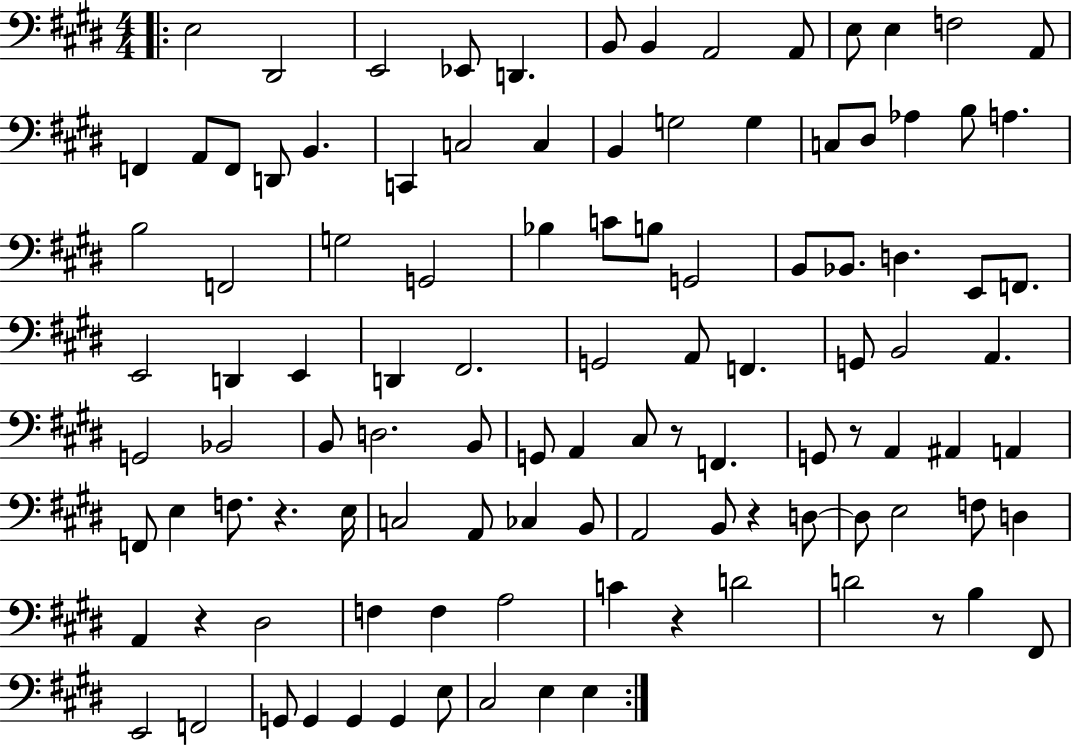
E3/h D#2/h E2/h Eb2/e D2/q. B2/e B2/q A2/h A2/e E3/e E3/q F3/h A2/e F2/q A2/e F2/e D2/e B2/q. C2/q C3/h C3/q B2/q G3/h G3/q C3/e D#3/e Ab3/q B3/e A3/q. B3/h F2/h G3/h G2/h Bb3/q C4/e B3/e G2/h B2/e Bb2/e. D3/q. E2/e F2/e. E2/h D2/q E2/q D2/q F#2/h. G2/h A2/e F2/q. G2/e B2/h A2/q. G2/h Bb2/h B2/e D3/h. B2/e G2/e A2/q C#3/e R/e F2/q. G2/e R/e A2/q A#2/q A2/q F2/e E3/q F3/e. R/q. E3/s C3/h A2/e Cb3/q B2/e A2/h B2/e R/q D3/e D3/e E3/h F3/e D3/q A2/q R/q D#3/h F3/q F3/q A3/h C4/q R/q D4/h D4/h R/e B3/q F#2/e E2/h F2/h G2/e G2/q G2/q G2/q E3/e C#3/h E3/q E3/q